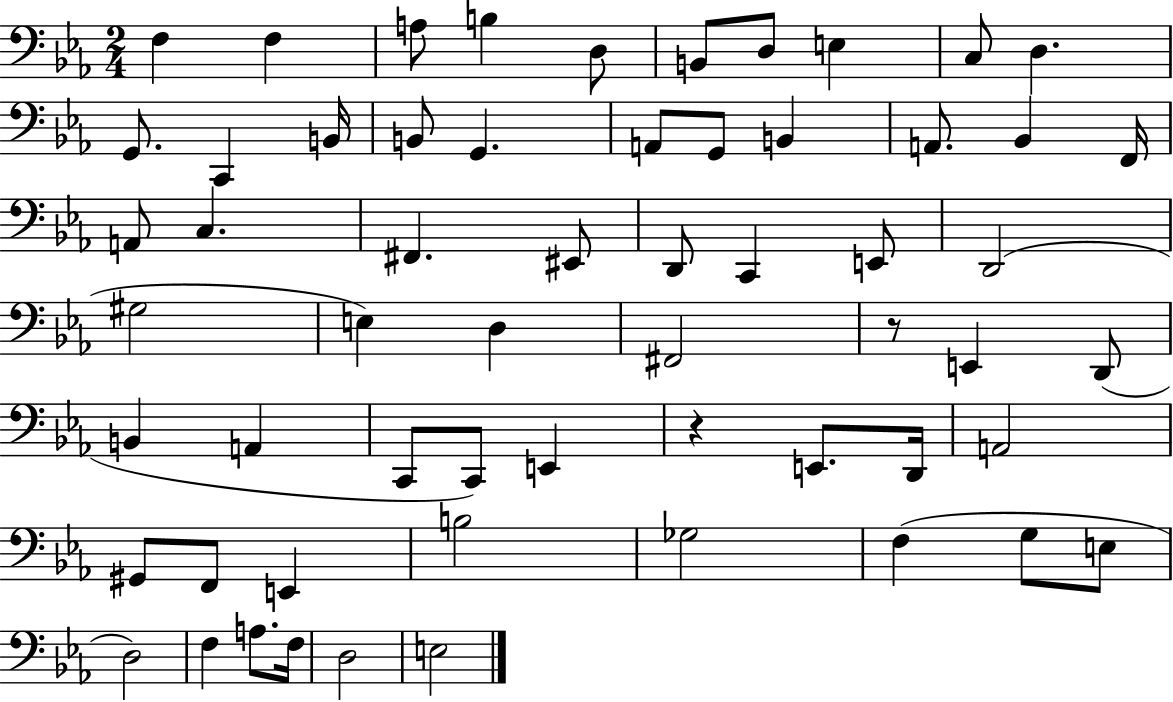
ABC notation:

X:1
T:
M:2/4
L:1/8
K:Eb clef=bass
F,2 F,2 | =A, =B,2 D, | =B,, D, =E,2 | C, D,3 |
G,,3/2 C,,2 =B,,/2 | =B,, G,,3 | =A,, G,, =B,,2 | =A,,3/2 B,,2 F,,/2 |
=A,, C,3 | ^F,,3 ^E,, | D,, C,,2 =E,, | (D,,4 |
^G,4 | =E,2) D,2 | ^F,,4 | z =E,,2 (D,, |
=B,,2 =A,,2 | C,, C,,) =E,,2 | z2 =E,,3/2 D,,/2 | =A,,4 |
^G,, F,, =E,,2 | =B,4 | _G,4 | (F,2 G, =E, |
D,4) | F,2 =A,3/2 F,/2 | D,4 | =E,4 |]